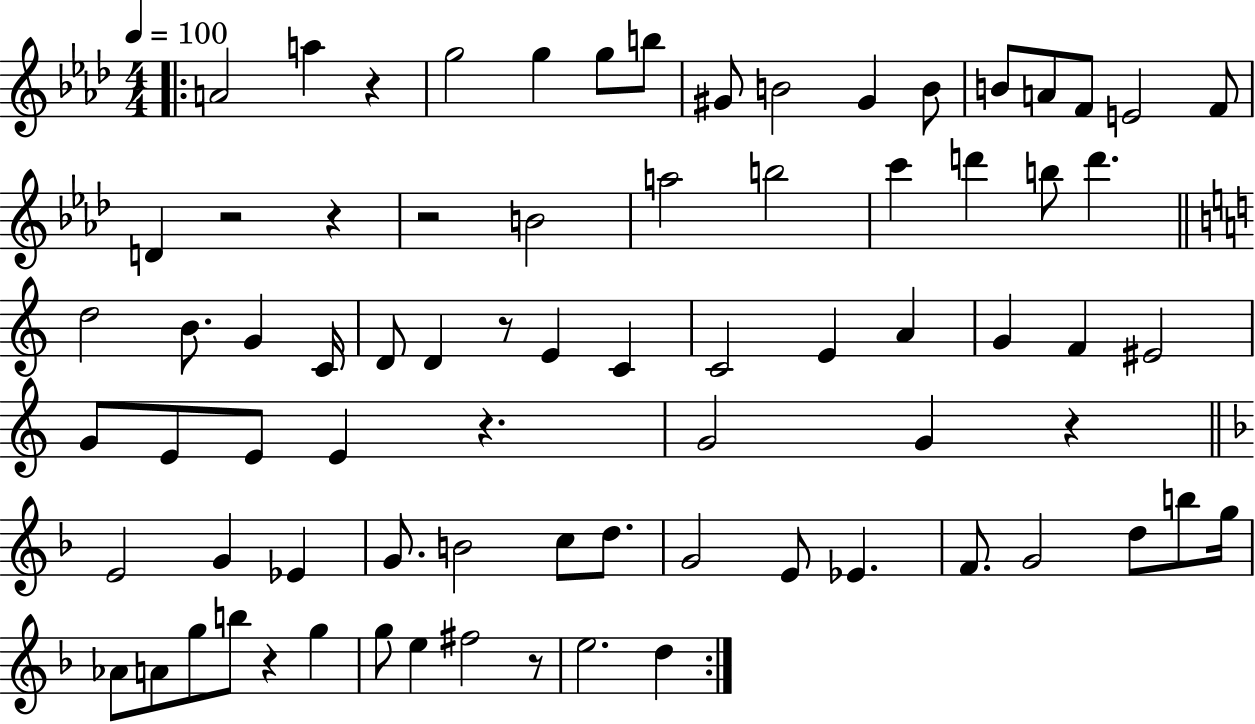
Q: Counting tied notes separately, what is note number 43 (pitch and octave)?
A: G4